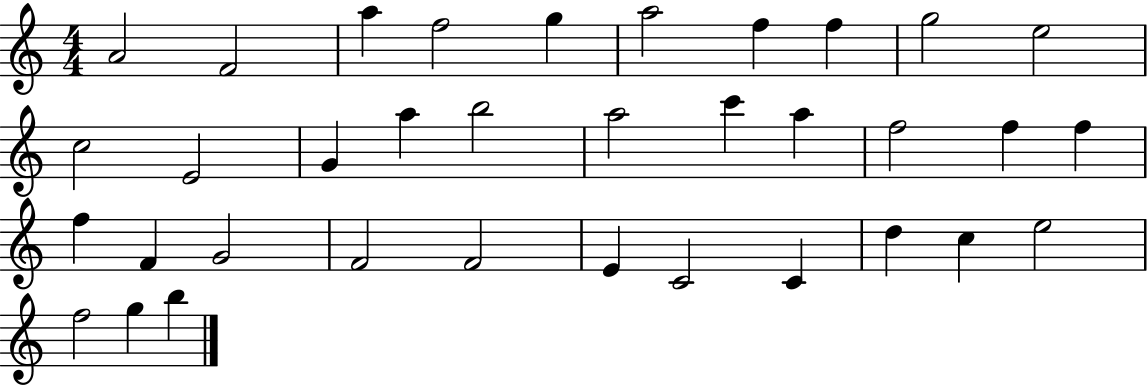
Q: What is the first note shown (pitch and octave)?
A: A4